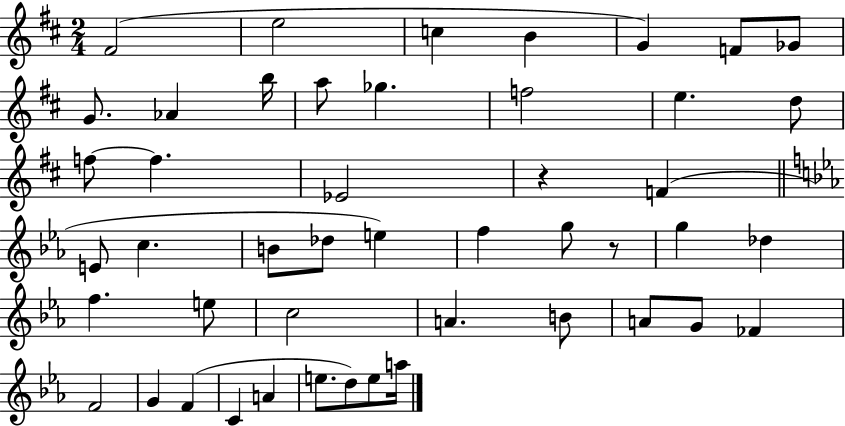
X:1
T:
M:2/4
L:1/8
K:D
(F4 | e4 | =c2 B2 | G2) =F _G |
G3/2 _A2 b/2 | a _g3 | =f4 | e3 d |
=f- =f3 | _E4 | z2 (=F2 ||
K:Eb
=E c3 | =B _d =e2) | f2 g z | g2 _d2 |
f3 =e | c4 | =A3 =B | =A G _F2 |
F4 | G2 (F2 | C2 =A2 | =e3/2 d) =e =a/2 |]